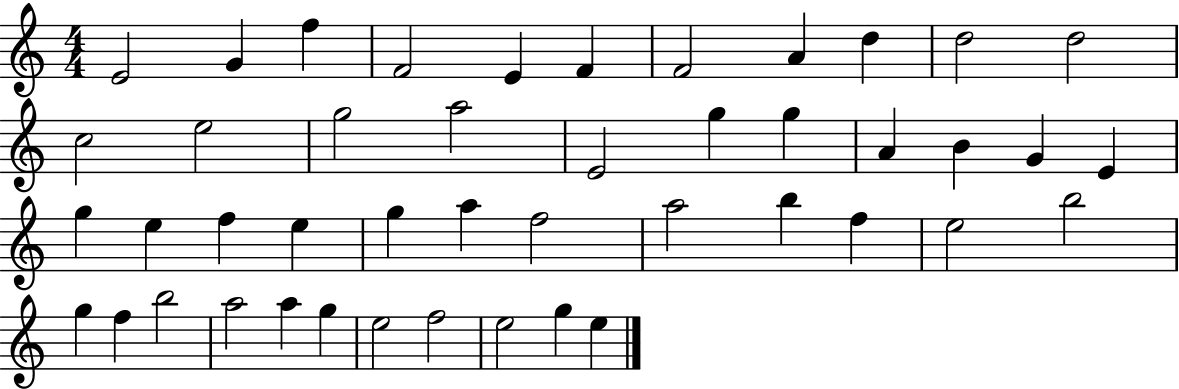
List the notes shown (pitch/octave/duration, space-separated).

E4/h G4/q F5/q F4/h E4/q F4/q F4/h A4/q D5/q D5/h D5/h C5/h E5/h G5/h A5/h E4/h G5/q G5/q A4/q B4/q G4/q E4/q G5/q E5/q F5/q E5/q G5/q A5/q F5/h A5/h B5/q F5/q E5/h B5/h G5/q F5/q B5/h A5/h A5/q G5/q E5/h F5/h E5/h G5/q E5/q